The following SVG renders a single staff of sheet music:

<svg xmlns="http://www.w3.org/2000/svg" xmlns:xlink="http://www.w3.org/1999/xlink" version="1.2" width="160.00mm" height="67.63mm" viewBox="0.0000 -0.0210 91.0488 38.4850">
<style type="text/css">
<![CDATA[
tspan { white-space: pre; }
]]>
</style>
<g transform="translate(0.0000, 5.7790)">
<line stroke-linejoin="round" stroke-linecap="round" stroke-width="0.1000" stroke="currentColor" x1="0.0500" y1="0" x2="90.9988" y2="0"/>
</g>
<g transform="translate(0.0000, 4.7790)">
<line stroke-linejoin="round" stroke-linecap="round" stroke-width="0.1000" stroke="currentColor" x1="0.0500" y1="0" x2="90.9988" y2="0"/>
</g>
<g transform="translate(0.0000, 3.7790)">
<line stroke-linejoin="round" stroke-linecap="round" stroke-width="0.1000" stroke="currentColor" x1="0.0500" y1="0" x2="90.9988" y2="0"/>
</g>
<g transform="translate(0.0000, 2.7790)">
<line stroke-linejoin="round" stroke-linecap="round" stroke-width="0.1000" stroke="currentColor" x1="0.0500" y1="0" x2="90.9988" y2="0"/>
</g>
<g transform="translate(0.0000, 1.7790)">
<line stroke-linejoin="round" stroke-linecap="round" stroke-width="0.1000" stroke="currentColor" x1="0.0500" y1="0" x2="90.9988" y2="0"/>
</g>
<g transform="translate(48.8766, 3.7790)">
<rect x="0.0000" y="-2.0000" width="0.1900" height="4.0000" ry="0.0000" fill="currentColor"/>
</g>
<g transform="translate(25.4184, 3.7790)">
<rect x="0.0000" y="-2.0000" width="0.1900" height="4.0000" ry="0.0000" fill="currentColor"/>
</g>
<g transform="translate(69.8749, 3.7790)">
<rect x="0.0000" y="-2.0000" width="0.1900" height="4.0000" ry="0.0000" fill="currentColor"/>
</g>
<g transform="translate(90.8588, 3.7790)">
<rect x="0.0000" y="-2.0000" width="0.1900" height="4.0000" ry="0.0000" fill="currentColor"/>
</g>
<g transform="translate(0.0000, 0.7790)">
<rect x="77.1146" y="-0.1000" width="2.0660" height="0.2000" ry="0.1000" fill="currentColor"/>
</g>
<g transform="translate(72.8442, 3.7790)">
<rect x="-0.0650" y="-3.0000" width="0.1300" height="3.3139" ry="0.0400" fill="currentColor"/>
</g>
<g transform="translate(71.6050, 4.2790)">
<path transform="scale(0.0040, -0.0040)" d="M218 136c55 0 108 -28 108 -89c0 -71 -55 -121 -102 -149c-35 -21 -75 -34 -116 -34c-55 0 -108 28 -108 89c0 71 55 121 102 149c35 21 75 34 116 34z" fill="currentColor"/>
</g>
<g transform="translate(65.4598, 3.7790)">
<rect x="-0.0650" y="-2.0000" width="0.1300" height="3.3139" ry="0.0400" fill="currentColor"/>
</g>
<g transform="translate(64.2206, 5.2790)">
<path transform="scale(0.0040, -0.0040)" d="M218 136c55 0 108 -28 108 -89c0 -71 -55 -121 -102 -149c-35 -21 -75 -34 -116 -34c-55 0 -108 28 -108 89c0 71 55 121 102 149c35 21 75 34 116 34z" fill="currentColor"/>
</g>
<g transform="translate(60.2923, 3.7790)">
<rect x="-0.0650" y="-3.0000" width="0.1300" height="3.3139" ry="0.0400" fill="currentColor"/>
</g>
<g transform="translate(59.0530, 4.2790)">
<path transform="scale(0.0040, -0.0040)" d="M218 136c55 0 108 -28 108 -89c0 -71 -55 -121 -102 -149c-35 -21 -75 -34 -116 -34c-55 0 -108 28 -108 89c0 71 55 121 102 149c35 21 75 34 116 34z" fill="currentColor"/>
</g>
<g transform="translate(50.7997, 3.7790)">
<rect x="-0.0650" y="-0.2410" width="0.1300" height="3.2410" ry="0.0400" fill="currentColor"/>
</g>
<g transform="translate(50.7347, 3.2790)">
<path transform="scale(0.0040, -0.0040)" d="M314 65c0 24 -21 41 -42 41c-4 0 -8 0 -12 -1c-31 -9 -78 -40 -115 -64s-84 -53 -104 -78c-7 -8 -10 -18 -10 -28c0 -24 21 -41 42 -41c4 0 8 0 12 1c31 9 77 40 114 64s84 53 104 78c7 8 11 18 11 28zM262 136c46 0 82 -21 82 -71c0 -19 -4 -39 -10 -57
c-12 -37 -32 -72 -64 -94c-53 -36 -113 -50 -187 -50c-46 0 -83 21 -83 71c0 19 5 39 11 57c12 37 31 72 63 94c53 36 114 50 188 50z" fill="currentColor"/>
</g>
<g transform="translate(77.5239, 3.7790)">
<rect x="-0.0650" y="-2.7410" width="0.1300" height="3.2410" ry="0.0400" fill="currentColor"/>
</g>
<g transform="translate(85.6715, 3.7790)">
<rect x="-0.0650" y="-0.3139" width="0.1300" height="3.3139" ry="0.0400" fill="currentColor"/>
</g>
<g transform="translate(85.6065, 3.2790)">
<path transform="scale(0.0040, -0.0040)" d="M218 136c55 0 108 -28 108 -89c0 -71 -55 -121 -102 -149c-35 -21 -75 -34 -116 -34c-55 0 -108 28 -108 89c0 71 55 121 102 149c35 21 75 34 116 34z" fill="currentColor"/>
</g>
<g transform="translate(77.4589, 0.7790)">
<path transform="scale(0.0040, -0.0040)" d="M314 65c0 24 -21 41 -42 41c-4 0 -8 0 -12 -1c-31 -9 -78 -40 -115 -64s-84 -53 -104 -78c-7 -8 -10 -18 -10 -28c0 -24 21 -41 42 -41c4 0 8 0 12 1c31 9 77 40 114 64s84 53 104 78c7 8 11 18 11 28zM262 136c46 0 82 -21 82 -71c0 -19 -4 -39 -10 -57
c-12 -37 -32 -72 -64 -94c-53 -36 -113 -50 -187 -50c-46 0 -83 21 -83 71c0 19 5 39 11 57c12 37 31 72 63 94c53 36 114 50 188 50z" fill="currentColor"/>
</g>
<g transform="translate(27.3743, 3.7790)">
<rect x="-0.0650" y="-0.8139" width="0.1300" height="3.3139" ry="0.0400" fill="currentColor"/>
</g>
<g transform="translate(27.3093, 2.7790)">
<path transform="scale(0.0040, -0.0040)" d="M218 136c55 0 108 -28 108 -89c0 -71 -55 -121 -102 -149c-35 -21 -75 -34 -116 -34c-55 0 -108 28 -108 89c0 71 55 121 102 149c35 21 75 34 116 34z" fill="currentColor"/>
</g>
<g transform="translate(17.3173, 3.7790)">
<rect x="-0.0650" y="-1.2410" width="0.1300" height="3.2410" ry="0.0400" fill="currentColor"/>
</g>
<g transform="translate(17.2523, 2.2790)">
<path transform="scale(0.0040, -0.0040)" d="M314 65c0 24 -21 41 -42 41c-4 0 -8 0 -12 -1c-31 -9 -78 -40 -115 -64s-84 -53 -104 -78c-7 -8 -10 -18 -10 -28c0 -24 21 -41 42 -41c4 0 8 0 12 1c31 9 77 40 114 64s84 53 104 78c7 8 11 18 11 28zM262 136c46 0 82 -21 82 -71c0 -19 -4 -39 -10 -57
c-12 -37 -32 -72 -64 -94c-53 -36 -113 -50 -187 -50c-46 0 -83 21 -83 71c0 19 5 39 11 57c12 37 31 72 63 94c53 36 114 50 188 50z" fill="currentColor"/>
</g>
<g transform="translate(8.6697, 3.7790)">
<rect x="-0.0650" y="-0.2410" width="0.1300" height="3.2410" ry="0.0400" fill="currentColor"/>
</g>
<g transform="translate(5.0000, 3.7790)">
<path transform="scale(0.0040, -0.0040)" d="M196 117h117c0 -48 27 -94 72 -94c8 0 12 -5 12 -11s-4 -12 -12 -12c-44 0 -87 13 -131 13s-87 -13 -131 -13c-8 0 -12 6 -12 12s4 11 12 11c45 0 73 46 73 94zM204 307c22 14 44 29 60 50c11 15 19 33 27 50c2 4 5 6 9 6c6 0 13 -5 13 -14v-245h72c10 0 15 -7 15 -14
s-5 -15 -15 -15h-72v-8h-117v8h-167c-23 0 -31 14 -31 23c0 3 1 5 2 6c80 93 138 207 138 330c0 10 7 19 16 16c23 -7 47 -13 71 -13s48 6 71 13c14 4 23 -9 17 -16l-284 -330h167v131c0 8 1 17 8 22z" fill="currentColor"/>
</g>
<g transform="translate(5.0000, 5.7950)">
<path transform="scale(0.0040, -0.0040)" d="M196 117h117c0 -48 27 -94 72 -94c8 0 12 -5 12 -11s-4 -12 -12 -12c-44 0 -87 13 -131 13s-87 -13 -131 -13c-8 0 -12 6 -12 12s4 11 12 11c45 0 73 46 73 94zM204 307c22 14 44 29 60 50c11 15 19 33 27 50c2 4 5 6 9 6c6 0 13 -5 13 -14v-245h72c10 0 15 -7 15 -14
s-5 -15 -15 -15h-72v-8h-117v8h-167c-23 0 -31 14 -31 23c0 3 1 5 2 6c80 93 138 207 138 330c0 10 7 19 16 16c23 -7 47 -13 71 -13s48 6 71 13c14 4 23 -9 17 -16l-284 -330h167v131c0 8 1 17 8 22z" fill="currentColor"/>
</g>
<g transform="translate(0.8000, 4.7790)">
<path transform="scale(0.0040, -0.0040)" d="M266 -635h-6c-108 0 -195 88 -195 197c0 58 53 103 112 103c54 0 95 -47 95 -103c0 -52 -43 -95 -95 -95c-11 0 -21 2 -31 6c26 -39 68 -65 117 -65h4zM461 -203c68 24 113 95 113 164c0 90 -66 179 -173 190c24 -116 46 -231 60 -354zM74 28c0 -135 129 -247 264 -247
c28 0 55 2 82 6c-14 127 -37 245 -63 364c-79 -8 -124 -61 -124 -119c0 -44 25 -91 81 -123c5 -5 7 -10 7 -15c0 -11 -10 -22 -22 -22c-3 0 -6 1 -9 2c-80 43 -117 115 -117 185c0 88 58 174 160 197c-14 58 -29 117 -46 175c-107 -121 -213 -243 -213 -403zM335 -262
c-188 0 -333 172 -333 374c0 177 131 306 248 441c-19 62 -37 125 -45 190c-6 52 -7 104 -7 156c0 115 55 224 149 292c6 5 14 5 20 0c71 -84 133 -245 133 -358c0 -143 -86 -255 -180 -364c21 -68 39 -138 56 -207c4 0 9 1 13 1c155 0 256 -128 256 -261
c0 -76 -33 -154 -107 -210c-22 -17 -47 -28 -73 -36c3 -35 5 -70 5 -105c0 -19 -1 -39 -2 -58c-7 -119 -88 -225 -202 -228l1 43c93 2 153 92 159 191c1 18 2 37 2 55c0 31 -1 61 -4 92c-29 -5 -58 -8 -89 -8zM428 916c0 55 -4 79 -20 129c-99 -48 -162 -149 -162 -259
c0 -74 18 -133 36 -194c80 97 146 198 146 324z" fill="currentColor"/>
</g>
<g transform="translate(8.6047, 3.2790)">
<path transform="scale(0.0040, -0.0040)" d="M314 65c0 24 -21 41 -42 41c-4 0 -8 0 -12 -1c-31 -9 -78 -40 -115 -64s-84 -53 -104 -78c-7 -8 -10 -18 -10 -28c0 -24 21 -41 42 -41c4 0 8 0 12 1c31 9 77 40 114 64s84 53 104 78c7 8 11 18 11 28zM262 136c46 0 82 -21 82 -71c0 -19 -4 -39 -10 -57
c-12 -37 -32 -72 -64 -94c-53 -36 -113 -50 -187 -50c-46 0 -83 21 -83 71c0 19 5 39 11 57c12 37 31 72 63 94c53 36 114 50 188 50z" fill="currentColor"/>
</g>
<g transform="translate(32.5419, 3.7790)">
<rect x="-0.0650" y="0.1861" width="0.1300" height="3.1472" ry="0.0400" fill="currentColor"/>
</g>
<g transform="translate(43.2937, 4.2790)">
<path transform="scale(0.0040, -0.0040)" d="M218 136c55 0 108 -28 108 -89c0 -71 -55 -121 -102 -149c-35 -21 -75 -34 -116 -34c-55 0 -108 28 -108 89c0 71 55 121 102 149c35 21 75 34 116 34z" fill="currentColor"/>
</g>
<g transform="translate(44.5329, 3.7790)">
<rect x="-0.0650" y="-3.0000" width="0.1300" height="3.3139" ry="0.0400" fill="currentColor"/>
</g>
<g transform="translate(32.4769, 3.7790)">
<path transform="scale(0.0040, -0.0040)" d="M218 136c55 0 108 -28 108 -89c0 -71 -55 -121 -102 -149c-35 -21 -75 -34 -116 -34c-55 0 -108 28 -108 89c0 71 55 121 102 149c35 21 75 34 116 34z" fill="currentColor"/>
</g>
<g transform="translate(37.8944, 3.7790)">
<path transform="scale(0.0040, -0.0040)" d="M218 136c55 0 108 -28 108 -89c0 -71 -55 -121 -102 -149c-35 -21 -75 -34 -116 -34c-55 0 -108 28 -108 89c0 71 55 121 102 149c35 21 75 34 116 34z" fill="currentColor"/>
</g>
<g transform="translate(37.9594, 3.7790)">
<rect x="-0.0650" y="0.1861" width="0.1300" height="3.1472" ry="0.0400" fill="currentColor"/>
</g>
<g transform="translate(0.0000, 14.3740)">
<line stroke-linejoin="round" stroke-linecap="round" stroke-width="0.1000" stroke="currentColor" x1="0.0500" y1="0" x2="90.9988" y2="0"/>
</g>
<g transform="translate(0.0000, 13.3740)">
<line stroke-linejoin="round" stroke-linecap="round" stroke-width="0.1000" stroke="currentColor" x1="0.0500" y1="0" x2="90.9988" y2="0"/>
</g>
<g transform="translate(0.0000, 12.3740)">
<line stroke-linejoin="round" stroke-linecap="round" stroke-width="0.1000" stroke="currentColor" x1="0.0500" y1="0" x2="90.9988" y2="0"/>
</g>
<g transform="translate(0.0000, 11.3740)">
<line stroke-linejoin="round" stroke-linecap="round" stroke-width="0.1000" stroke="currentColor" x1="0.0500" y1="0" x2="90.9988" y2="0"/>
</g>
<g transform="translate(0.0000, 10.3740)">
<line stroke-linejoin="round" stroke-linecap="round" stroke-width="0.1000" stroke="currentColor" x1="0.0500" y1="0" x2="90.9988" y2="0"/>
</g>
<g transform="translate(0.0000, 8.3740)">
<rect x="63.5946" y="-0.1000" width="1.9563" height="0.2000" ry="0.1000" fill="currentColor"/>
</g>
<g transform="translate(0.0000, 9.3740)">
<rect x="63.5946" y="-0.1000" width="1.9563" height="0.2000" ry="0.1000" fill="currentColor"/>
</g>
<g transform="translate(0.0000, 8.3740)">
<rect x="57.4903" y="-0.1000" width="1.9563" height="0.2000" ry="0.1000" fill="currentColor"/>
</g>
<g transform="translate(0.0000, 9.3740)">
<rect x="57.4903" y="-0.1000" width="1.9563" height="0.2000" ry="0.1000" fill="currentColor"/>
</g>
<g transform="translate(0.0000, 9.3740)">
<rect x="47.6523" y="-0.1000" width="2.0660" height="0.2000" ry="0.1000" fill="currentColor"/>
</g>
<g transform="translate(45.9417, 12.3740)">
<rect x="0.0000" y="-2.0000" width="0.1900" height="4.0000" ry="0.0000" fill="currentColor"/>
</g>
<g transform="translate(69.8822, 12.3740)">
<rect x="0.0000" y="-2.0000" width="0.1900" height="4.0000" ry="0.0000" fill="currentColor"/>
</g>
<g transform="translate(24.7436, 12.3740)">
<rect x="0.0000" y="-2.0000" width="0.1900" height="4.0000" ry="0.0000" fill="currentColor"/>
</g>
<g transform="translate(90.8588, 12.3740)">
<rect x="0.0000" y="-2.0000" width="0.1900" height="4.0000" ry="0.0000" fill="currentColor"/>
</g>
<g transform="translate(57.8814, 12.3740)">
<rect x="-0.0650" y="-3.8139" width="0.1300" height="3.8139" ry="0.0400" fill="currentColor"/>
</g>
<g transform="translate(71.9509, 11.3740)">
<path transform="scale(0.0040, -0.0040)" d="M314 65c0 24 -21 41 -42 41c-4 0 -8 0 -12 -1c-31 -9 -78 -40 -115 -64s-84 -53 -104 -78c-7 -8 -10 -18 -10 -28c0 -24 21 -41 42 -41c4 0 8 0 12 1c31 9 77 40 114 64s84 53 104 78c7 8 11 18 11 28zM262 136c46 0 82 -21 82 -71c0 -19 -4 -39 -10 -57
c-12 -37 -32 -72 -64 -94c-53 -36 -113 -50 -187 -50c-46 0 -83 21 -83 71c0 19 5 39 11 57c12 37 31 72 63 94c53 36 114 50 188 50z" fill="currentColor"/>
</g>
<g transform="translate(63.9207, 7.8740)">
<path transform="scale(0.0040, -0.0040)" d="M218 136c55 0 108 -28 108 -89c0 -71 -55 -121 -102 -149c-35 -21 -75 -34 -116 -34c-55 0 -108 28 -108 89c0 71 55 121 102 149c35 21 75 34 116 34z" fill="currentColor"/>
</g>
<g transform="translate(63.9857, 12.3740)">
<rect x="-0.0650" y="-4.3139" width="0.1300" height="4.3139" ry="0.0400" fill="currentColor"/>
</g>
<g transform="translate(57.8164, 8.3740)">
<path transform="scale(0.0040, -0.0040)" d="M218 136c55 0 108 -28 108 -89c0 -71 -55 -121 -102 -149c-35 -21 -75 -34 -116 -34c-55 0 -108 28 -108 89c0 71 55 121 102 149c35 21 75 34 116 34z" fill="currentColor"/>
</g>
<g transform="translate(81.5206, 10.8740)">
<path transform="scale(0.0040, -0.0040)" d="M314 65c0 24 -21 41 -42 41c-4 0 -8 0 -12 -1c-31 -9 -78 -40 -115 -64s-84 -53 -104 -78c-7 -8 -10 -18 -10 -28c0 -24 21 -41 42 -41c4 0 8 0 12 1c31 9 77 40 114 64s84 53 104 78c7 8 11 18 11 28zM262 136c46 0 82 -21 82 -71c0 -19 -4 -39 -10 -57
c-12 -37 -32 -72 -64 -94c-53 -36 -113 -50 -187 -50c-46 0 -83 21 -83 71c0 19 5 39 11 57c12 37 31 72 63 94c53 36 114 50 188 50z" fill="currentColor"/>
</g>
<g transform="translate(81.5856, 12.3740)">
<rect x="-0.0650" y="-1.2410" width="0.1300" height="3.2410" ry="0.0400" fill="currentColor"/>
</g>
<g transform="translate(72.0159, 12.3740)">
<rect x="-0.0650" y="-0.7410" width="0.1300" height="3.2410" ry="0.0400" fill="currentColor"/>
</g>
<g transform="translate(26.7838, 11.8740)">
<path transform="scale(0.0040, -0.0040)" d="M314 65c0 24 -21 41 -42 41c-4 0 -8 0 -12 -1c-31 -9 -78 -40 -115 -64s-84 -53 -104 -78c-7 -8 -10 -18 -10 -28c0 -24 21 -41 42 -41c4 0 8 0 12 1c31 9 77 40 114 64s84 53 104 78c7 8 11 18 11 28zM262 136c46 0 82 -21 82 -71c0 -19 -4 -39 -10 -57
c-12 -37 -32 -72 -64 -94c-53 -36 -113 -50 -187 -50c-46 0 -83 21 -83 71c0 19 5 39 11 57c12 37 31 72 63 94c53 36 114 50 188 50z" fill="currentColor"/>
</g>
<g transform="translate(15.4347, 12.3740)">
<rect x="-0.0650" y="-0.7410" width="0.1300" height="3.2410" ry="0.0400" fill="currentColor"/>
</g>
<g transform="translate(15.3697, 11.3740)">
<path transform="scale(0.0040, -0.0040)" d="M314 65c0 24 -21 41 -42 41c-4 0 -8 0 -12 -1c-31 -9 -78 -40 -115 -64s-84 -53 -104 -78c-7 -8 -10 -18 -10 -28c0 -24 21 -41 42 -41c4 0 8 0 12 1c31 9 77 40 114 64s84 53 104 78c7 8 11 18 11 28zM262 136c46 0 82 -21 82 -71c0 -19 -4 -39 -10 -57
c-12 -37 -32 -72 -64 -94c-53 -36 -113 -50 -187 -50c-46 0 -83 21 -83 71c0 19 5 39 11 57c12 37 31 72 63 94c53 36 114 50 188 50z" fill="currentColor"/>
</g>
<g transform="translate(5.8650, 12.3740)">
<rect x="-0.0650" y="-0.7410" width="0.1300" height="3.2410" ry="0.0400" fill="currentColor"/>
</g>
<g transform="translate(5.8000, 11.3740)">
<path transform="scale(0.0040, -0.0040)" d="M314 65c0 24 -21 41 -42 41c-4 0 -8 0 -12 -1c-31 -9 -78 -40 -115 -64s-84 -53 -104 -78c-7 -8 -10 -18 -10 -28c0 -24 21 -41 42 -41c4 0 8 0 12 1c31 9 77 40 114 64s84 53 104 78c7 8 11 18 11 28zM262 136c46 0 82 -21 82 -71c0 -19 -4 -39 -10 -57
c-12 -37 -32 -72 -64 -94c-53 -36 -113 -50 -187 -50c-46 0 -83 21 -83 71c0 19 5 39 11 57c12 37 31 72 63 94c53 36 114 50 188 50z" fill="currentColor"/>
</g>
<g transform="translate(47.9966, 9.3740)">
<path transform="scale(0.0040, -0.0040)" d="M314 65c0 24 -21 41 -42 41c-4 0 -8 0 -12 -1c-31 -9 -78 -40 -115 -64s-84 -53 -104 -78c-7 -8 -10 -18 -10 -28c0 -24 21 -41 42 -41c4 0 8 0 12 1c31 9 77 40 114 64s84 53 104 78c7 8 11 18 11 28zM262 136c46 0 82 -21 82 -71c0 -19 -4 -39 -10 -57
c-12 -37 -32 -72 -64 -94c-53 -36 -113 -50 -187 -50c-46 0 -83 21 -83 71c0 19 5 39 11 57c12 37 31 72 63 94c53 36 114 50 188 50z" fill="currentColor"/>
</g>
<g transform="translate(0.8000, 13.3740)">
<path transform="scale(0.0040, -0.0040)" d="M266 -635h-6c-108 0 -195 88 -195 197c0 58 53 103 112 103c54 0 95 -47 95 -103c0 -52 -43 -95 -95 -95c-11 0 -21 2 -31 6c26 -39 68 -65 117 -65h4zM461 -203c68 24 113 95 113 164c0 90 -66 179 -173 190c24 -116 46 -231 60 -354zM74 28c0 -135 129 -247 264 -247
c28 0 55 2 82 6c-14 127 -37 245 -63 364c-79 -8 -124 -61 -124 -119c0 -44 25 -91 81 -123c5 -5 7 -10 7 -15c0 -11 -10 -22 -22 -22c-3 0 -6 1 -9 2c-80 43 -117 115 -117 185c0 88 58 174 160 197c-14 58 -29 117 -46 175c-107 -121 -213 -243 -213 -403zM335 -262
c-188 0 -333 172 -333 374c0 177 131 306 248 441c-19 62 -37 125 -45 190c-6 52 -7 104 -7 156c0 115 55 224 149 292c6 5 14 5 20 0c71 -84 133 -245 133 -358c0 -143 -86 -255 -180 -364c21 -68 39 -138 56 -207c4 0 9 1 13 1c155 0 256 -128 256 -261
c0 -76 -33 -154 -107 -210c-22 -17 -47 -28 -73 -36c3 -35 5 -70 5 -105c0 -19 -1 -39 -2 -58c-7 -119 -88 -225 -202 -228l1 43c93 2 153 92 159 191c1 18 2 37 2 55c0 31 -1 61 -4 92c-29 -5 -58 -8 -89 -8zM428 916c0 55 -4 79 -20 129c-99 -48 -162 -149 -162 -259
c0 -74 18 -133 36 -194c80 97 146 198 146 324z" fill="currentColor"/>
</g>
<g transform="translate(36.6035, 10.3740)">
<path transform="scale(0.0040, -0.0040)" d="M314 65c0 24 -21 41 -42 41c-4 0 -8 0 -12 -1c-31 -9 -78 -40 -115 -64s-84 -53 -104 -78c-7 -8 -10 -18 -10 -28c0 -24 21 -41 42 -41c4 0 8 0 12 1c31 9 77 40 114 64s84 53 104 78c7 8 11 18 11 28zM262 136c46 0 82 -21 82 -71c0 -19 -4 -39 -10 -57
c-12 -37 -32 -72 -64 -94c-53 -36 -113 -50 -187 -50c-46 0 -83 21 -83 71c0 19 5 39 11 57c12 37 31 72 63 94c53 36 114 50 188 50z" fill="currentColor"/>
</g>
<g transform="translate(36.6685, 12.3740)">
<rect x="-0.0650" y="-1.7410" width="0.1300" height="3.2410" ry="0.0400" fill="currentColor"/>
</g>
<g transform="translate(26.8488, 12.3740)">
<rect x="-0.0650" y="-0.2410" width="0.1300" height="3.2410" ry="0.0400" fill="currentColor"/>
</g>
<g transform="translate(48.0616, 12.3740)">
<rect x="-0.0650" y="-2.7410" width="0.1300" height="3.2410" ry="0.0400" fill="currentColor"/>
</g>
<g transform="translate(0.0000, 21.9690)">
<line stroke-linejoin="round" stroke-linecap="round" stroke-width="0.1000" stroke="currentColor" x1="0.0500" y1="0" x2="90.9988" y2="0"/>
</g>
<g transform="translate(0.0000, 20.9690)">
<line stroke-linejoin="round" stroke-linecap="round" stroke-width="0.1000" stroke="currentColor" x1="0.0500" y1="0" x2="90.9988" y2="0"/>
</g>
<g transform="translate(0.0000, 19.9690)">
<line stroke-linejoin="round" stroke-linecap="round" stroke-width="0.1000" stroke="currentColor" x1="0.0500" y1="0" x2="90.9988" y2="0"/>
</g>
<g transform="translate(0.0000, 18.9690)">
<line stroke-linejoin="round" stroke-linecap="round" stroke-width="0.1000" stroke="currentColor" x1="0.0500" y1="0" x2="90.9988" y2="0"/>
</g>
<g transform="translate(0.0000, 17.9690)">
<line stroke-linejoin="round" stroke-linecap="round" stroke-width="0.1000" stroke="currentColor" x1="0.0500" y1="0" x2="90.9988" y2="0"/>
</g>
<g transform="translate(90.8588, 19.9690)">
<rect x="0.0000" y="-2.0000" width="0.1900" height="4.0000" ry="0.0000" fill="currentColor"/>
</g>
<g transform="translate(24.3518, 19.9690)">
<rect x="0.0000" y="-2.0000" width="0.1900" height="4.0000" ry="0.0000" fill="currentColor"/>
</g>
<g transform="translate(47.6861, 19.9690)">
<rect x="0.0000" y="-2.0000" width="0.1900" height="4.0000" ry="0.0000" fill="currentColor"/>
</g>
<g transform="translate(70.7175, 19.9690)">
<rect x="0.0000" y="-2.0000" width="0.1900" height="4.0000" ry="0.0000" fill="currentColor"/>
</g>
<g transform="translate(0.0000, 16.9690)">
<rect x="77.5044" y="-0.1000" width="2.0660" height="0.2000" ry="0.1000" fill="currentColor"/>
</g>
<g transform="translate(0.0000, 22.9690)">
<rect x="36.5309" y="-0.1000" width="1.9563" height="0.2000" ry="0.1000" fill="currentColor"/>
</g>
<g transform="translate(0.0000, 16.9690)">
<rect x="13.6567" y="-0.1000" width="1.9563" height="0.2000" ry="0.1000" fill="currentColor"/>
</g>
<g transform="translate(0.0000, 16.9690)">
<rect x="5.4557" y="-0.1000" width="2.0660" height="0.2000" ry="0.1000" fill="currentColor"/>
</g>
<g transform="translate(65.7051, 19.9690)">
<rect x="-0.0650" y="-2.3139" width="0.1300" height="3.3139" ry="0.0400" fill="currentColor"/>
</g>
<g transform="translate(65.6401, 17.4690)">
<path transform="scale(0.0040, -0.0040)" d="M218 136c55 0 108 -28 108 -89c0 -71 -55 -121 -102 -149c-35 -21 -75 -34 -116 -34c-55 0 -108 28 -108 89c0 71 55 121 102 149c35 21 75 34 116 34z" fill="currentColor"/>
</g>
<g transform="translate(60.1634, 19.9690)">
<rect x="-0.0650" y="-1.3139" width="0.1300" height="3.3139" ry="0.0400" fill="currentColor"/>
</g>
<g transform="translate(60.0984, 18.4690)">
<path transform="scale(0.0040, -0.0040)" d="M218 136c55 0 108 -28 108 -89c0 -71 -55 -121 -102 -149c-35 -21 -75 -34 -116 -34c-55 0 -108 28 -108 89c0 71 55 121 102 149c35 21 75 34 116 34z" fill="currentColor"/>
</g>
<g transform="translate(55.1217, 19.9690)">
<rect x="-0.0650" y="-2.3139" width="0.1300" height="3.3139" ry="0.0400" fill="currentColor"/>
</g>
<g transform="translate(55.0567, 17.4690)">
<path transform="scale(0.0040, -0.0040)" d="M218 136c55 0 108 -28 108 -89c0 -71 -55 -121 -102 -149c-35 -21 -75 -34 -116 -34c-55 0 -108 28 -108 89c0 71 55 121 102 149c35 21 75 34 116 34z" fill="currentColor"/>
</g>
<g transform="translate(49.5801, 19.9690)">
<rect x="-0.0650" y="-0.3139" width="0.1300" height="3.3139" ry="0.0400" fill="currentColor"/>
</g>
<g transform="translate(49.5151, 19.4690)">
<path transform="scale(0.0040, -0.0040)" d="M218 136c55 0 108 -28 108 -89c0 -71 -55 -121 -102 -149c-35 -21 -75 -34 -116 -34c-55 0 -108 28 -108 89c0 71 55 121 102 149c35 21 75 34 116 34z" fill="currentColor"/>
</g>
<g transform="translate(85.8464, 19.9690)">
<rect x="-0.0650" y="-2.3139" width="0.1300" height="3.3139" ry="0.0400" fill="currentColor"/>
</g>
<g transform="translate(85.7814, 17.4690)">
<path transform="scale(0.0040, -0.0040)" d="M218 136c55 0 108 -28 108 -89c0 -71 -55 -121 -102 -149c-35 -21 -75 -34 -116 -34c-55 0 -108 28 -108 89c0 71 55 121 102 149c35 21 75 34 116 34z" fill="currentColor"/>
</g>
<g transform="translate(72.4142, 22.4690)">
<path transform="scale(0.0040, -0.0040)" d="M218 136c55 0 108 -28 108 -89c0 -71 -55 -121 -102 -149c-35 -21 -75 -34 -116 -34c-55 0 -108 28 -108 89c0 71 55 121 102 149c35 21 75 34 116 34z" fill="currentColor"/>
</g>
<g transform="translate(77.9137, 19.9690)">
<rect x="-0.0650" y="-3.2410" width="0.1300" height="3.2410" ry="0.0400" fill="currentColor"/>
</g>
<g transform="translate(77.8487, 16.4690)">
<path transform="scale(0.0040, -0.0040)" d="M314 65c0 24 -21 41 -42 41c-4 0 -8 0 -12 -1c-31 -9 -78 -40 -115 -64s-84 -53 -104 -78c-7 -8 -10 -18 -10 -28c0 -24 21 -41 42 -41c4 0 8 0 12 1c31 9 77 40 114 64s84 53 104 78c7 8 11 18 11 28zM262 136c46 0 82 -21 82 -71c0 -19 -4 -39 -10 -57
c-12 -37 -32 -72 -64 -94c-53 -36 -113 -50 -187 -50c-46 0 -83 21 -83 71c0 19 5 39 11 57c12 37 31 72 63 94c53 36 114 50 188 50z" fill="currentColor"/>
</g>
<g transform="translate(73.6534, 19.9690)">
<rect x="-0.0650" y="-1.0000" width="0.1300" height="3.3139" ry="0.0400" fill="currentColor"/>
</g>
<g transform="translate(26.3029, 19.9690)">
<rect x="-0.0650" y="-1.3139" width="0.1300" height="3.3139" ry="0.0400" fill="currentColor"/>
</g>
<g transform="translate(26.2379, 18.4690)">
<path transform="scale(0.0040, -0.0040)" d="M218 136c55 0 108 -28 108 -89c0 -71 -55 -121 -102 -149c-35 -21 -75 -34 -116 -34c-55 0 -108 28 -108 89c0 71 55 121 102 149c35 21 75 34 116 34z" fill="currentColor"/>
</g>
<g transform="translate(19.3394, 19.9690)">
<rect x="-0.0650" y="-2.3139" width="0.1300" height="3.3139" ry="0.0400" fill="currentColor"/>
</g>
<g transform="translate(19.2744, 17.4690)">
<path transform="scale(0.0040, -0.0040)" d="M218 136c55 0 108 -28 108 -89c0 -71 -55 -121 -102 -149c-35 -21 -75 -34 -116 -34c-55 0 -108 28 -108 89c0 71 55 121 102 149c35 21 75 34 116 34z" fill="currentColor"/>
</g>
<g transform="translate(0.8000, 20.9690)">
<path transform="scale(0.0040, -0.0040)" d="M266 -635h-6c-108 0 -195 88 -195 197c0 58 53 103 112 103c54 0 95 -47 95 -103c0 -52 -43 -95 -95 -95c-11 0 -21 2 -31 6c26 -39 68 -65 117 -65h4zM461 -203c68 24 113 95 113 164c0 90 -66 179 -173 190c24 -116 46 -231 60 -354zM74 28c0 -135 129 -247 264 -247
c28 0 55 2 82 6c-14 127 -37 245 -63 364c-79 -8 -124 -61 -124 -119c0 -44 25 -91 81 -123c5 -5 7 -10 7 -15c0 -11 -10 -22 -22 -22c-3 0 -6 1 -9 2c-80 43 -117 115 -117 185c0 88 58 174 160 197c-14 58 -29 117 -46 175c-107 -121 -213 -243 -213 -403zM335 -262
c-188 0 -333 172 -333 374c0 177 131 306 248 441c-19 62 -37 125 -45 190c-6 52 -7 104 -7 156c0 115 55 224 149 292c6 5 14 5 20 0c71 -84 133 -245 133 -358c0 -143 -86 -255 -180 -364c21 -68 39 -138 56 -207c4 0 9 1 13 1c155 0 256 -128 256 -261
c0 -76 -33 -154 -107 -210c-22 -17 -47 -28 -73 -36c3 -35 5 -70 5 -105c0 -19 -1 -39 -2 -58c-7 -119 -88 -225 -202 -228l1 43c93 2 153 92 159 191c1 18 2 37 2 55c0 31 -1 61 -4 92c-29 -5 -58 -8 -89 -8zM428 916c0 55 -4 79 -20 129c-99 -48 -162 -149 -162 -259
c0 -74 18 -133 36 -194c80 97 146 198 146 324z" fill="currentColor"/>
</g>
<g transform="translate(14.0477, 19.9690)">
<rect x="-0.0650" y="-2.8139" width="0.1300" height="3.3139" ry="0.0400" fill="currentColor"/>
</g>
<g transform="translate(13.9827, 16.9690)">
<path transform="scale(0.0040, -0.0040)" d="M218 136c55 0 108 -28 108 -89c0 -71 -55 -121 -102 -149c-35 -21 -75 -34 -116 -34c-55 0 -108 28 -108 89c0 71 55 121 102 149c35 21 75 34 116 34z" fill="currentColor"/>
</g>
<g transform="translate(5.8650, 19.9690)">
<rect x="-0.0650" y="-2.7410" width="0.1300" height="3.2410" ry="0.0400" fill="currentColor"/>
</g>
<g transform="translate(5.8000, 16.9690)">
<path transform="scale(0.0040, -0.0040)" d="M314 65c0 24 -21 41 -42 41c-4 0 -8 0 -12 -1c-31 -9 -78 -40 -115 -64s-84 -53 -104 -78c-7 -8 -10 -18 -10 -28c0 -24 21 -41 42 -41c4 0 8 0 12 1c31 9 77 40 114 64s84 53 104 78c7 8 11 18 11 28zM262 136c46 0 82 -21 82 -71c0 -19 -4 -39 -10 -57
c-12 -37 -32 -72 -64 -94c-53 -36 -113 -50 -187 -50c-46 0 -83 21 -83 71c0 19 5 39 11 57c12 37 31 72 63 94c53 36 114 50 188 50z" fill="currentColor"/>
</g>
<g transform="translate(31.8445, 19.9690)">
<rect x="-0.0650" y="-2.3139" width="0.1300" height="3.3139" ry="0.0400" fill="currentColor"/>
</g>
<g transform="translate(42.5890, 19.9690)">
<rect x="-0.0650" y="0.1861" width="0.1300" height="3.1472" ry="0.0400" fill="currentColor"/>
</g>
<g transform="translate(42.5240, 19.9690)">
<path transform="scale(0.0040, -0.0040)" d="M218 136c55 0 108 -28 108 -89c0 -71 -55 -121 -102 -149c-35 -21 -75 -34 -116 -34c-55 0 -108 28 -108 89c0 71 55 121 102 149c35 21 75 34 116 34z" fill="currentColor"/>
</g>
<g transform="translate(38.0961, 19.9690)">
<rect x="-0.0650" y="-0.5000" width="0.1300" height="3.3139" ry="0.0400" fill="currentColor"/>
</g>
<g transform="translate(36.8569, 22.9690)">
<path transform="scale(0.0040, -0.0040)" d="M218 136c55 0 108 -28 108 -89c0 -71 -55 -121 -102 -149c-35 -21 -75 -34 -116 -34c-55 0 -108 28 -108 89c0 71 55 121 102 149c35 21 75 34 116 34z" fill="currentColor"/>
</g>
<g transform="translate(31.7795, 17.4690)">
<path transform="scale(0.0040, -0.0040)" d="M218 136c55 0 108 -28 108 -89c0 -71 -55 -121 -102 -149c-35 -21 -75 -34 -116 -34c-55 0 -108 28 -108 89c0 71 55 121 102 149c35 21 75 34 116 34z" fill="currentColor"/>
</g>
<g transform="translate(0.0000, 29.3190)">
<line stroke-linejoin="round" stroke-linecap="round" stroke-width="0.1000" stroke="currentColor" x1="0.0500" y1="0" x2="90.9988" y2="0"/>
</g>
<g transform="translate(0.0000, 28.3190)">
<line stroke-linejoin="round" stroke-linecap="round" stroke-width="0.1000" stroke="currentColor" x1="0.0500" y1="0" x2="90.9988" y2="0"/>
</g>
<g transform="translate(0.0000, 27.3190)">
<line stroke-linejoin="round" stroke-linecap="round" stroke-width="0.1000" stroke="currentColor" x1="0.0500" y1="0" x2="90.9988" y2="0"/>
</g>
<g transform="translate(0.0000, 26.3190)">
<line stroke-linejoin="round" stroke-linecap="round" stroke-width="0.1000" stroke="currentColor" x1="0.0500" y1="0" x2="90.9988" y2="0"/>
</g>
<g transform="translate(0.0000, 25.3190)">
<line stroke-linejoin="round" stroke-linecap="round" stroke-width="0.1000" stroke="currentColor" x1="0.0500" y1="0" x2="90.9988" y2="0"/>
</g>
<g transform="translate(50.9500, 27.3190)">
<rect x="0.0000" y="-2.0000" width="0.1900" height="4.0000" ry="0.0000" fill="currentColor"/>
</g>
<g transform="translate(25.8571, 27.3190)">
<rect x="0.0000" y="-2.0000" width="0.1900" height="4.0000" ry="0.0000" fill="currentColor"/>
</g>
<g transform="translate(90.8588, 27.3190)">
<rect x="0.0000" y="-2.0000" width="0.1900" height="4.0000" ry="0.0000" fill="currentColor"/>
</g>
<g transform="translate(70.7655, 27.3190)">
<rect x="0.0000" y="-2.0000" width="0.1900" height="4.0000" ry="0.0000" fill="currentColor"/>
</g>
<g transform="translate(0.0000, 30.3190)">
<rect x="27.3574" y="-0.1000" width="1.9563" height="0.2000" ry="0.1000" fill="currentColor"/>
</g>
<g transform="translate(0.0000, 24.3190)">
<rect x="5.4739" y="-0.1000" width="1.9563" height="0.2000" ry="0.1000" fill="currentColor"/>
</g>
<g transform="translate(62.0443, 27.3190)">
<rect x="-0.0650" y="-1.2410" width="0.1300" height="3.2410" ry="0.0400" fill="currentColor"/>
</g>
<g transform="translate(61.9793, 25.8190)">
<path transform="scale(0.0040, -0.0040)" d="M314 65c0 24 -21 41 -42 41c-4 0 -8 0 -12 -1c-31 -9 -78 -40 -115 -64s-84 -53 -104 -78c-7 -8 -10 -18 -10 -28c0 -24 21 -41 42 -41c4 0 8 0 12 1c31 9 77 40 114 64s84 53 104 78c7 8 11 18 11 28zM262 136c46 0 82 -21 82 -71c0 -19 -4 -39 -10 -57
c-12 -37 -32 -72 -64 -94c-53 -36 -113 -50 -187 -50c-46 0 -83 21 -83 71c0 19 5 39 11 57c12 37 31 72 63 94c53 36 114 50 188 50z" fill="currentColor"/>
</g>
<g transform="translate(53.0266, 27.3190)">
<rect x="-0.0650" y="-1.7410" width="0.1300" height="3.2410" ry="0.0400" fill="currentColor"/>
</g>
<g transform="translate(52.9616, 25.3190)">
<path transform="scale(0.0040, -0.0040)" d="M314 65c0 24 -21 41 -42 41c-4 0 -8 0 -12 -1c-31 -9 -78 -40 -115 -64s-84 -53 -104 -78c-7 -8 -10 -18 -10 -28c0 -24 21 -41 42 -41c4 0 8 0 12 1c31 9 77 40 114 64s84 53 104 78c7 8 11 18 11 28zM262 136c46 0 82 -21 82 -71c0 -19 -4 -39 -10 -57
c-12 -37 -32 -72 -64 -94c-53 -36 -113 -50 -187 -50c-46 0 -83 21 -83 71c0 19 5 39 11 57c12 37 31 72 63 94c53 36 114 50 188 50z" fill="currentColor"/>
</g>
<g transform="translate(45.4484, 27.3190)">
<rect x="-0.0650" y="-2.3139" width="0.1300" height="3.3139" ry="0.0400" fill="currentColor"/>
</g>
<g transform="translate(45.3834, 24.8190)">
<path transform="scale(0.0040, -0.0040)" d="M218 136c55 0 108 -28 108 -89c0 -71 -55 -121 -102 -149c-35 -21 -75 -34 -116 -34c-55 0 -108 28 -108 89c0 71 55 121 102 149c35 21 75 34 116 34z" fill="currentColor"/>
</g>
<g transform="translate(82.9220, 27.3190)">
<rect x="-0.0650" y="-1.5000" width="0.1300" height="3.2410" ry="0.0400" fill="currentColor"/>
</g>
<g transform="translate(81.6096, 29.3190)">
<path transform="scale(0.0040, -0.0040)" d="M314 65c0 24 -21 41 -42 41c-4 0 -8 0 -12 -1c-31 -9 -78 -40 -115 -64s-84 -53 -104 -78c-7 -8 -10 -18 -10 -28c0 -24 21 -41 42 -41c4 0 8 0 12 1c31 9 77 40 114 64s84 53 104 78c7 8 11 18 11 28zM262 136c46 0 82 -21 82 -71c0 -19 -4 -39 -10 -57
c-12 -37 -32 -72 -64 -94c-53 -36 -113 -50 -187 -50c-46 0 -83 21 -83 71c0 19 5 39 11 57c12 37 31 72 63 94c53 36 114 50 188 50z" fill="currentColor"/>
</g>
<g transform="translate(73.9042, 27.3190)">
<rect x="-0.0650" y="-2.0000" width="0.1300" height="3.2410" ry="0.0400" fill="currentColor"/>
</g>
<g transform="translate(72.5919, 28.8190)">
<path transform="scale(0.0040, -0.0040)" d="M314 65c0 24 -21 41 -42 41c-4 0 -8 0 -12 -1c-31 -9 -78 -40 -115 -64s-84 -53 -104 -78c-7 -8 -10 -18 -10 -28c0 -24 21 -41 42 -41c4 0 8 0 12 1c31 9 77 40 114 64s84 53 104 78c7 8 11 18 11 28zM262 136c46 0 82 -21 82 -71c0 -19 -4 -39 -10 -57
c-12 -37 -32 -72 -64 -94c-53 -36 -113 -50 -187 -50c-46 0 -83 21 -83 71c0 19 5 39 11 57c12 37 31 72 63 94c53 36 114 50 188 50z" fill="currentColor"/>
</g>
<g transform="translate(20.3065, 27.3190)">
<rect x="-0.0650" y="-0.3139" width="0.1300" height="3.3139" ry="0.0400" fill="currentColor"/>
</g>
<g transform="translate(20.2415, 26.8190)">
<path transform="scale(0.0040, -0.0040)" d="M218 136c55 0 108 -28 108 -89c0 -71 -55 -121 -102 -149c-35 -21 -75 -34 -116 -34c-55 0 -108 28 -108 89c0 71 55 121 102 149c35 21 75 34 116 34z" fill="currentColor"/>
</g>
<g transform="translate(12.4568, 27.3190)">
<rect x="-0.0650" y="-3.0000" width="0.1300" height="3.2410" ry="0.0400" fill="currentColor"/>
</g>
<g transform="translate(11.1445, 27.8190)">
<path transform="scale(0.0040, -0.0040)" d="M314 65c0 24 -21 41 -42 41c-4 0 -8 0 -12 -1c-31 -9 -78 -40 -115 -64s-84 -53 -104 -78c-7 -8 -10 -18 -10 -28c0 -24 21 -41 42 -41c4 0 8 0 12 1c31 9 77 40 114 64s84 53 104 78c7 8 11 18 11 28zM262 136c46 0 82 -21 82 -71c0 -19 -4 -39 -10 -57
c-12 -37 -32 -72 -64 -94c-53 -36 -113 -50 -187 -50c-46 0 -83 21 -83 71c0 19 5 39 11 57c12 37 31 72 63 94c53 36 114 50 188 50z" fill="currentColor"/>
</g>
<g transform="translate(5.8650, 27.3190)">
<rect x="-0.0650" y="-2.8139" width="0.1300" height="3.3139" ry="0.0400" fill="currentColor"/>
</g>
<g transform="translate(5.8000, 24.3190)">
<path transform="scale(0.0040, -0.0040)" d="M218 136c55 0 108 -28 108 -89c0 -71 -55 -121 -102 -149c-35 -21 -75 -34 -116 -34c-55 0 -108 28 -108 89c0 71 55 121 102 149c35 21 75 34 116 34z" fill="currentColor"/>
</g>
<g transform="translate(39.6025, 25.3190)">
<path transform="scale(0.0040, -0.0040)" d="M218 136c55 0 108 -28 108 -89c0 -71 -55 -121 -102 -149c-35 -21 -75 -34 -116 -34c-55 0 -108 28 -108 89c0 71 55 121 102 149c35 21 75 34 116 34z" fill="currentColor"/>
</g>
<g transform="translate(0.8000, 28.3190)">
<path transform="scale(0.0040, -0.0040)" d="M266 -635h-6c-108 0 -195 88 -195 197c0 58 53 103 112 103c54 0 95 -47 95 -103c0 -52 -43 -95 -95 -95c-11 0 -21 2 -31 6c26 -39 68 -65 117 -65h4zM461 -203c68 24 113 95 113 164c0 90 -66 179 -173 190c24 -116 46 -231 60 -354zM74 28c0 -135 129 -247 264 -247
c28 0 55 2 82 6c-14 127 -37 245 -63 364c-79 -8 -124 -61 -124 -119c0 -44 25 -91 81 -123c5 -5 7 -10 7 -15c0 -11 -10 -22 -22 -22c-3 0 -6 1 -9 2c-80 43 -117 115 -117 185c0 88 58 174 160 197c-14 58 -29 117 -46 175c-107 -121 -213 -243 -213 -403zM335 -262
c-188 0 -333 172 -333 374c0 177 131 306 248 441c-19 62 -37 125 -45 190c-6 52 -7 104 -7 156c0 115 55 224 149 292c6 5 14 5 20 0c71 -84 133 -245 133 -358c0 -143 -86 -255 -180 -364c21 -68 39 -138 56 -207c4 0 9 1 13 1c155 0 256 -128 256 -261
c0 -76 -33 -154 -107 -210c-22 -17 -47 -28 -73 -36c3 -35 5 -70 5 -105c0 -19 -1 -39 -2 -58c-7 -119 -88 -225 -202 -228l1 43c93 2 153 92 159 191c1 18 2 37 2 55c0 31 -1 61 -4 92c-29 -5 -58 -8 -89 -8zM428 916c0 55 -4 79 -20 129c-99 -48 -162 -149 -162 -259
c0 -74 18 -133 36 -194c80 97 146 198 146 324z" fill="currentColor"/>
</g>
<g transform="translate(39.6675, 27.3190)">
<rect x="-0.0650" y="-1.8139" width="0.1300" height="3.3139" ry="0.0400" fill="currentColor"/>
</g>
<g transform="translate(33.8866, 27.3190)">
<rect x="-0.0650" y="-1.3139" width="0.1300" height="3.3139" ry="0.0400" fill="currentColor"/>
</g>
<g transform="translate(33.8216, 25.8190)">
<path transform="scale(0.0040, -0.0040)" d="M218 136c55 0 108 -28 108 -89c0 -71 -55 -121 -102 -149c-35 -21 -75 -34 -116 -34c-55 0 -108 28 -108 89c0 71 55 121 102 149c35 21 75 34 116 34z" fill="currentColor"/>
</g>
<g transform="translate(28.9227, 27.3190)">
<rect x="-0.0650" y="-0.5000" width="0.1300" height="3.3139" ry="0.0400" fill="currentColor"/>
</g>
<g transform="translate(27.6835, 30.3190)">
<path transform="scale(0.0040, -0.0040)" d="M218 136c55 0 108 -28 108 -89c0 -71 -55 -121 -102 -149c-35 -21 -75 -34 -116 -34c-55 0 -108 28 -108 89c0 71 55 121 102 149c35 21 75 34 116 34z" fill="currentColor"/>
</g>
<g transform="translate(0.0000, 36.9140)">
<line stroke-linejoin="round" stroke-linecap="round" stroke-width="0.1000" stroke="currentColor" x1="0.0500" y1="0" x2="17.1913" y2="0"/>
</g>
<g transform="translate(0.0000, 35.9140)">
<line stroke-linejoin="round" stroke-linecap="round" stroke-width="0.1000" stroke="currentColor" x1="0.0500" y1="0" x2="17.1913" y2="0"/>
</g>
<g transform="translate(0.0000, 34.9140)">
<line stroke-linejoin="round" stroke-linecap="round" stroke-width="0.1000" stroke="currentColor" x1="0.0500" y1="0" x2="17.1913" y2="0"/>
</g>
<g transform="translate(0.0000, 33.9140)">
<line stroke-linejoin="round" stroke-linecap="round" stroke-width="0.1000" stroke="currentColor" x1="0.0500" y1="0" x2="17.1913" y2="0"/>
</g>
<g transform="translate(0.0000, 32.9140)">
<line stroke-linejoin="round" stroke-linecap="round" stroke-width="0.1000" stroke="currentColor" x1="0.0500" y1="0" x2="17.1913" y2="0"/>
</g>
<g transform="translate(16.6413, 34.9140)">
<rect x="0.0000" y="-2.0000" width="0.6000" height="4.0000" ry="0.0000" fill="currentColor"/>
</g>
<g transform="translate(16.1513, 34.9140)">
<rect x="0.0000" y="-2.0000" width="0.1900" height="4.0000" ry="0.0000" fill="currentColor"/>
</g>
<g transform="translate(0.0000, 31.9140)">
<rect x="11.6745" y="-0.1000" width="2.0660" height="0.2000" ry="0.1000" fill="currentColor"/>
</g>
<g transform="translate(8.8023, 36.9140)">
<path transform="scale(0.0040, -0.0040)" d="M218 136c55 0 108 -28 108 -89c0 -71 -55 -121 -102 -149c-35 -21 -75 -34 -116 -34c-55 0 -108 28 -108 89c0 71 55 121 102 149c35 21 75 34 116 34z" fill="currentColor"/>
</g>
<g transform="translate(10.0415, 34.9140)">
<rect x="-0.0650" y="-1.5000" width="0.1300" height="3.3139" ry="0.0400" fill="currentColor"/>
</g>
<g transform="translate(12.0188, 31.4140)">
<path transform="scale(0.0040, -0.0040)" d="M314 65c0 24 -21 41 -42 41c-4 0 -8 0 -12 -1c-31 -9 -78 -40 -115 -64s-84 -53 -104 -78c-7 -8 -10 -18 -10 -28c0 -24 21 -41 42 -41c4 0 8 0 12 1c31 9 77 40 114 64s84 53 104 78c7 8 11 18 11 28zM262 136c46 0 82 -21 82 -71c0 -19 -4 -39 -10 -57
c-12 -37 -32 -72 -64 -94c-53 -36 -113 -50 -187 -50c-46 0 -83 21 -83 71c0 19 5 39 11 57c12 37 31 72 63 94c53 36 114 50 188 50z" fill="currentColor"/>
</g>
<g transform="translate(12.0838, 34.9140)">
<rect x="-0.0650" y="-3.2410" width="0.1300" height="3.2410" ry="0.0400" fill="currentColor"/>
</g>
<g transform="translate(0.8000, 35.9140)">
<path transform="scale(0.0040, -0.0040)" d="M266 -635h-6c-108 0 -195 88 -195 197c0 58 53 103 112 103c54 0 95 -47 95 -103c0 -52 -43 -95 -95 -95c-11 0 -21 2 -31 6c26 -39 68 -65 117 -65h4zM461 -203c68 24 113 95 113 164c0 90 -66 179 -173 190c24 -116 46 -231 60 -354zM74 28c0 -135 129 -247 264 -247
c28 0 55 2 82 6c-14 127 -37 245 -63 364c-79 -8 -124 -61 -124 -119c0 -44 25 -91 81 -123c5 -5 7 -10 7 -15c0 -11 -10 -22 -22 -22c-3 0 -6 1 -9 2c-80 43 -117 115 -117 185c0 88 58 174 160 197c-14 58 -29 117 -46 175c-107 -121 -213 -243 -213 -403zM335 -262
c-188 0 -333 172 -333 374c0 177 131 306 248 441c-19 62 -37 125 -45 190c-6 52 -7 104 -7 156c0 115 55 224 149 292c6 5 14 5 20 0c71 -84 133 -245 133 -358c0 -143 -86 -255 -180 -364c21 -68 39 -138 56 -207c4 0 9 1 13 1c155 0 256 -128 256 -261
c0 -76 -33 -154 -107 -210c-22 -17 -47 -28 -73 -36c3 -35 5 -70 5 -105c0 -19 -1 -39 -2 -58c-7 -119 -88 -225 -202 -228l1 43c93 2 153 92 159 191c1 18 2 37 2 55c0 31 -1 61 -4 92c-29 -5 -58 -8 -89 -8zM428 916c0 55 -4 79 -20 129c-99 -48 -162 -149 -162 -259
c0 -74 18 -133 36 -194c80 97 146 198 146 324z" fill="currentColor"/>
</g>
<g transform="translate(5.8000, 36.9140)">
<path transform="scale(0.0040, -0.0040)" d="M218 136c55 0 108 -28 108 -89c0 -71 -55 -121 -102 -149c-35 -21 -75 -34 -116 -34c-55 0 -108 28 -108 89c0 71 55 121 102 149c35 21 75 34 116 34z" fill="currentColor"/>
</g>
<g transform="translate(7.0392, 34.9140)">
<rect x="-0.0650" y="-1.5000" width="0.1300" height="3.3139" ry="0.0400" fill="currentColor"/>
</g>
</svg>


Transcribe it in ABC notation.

X:1
T:
M:4/4
L:1/8
K:C
c4 e4 | d2 B2 B2 A2 | c4 A2 F2 | A2 a4 c2 |
d4 d4 | c4 f4 | a4 c'2 d'2 | d4 e4 |
a4 a2 g2 | e2 g2 C2 B2 | c2 g2 e2 g2 | D2 b4 g2 |
a2 A4 c2 | C2 e2 f2 g2 | f4 e4 | F4 E4 |
E2 E2 b4 |]